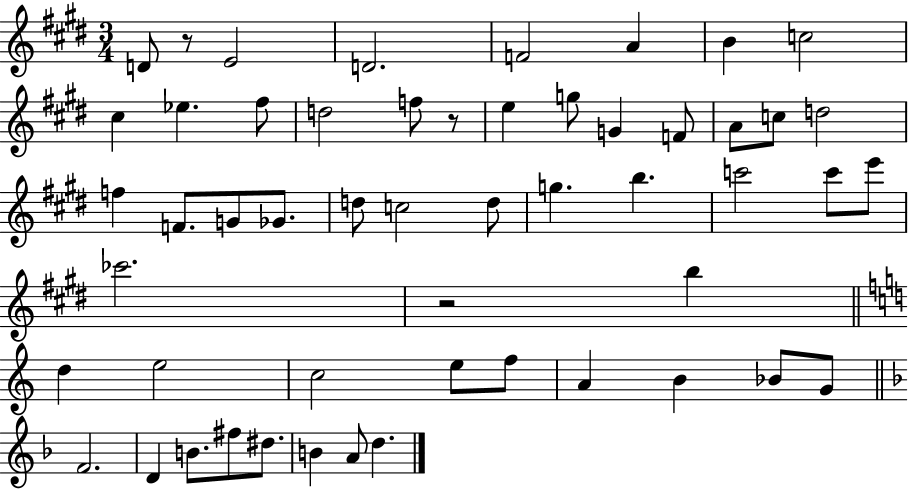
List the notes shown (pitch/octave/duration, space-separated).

D4/e R/e E4/h D4/h. F4/h A4/q B4/q C5/h C#5/q Eb5/q. F#5/e D5/h F5/e R/e E5/q G5/e G4/q F4/e A4/e C5/e D5/h F5/q F4/e. G4/e Gb4/e. D5/e C5/h D5/e G5/q. B5/q. C6/h C6/e E6/e Cb6/h. R/h B5/q D5/q E5/h C5/h E5/e F5/e A4/q B4/q Bb4/e G4/e F4/h. D4/q B4/e. F#5/e D#5/e. B4/q A4/e D5/q.